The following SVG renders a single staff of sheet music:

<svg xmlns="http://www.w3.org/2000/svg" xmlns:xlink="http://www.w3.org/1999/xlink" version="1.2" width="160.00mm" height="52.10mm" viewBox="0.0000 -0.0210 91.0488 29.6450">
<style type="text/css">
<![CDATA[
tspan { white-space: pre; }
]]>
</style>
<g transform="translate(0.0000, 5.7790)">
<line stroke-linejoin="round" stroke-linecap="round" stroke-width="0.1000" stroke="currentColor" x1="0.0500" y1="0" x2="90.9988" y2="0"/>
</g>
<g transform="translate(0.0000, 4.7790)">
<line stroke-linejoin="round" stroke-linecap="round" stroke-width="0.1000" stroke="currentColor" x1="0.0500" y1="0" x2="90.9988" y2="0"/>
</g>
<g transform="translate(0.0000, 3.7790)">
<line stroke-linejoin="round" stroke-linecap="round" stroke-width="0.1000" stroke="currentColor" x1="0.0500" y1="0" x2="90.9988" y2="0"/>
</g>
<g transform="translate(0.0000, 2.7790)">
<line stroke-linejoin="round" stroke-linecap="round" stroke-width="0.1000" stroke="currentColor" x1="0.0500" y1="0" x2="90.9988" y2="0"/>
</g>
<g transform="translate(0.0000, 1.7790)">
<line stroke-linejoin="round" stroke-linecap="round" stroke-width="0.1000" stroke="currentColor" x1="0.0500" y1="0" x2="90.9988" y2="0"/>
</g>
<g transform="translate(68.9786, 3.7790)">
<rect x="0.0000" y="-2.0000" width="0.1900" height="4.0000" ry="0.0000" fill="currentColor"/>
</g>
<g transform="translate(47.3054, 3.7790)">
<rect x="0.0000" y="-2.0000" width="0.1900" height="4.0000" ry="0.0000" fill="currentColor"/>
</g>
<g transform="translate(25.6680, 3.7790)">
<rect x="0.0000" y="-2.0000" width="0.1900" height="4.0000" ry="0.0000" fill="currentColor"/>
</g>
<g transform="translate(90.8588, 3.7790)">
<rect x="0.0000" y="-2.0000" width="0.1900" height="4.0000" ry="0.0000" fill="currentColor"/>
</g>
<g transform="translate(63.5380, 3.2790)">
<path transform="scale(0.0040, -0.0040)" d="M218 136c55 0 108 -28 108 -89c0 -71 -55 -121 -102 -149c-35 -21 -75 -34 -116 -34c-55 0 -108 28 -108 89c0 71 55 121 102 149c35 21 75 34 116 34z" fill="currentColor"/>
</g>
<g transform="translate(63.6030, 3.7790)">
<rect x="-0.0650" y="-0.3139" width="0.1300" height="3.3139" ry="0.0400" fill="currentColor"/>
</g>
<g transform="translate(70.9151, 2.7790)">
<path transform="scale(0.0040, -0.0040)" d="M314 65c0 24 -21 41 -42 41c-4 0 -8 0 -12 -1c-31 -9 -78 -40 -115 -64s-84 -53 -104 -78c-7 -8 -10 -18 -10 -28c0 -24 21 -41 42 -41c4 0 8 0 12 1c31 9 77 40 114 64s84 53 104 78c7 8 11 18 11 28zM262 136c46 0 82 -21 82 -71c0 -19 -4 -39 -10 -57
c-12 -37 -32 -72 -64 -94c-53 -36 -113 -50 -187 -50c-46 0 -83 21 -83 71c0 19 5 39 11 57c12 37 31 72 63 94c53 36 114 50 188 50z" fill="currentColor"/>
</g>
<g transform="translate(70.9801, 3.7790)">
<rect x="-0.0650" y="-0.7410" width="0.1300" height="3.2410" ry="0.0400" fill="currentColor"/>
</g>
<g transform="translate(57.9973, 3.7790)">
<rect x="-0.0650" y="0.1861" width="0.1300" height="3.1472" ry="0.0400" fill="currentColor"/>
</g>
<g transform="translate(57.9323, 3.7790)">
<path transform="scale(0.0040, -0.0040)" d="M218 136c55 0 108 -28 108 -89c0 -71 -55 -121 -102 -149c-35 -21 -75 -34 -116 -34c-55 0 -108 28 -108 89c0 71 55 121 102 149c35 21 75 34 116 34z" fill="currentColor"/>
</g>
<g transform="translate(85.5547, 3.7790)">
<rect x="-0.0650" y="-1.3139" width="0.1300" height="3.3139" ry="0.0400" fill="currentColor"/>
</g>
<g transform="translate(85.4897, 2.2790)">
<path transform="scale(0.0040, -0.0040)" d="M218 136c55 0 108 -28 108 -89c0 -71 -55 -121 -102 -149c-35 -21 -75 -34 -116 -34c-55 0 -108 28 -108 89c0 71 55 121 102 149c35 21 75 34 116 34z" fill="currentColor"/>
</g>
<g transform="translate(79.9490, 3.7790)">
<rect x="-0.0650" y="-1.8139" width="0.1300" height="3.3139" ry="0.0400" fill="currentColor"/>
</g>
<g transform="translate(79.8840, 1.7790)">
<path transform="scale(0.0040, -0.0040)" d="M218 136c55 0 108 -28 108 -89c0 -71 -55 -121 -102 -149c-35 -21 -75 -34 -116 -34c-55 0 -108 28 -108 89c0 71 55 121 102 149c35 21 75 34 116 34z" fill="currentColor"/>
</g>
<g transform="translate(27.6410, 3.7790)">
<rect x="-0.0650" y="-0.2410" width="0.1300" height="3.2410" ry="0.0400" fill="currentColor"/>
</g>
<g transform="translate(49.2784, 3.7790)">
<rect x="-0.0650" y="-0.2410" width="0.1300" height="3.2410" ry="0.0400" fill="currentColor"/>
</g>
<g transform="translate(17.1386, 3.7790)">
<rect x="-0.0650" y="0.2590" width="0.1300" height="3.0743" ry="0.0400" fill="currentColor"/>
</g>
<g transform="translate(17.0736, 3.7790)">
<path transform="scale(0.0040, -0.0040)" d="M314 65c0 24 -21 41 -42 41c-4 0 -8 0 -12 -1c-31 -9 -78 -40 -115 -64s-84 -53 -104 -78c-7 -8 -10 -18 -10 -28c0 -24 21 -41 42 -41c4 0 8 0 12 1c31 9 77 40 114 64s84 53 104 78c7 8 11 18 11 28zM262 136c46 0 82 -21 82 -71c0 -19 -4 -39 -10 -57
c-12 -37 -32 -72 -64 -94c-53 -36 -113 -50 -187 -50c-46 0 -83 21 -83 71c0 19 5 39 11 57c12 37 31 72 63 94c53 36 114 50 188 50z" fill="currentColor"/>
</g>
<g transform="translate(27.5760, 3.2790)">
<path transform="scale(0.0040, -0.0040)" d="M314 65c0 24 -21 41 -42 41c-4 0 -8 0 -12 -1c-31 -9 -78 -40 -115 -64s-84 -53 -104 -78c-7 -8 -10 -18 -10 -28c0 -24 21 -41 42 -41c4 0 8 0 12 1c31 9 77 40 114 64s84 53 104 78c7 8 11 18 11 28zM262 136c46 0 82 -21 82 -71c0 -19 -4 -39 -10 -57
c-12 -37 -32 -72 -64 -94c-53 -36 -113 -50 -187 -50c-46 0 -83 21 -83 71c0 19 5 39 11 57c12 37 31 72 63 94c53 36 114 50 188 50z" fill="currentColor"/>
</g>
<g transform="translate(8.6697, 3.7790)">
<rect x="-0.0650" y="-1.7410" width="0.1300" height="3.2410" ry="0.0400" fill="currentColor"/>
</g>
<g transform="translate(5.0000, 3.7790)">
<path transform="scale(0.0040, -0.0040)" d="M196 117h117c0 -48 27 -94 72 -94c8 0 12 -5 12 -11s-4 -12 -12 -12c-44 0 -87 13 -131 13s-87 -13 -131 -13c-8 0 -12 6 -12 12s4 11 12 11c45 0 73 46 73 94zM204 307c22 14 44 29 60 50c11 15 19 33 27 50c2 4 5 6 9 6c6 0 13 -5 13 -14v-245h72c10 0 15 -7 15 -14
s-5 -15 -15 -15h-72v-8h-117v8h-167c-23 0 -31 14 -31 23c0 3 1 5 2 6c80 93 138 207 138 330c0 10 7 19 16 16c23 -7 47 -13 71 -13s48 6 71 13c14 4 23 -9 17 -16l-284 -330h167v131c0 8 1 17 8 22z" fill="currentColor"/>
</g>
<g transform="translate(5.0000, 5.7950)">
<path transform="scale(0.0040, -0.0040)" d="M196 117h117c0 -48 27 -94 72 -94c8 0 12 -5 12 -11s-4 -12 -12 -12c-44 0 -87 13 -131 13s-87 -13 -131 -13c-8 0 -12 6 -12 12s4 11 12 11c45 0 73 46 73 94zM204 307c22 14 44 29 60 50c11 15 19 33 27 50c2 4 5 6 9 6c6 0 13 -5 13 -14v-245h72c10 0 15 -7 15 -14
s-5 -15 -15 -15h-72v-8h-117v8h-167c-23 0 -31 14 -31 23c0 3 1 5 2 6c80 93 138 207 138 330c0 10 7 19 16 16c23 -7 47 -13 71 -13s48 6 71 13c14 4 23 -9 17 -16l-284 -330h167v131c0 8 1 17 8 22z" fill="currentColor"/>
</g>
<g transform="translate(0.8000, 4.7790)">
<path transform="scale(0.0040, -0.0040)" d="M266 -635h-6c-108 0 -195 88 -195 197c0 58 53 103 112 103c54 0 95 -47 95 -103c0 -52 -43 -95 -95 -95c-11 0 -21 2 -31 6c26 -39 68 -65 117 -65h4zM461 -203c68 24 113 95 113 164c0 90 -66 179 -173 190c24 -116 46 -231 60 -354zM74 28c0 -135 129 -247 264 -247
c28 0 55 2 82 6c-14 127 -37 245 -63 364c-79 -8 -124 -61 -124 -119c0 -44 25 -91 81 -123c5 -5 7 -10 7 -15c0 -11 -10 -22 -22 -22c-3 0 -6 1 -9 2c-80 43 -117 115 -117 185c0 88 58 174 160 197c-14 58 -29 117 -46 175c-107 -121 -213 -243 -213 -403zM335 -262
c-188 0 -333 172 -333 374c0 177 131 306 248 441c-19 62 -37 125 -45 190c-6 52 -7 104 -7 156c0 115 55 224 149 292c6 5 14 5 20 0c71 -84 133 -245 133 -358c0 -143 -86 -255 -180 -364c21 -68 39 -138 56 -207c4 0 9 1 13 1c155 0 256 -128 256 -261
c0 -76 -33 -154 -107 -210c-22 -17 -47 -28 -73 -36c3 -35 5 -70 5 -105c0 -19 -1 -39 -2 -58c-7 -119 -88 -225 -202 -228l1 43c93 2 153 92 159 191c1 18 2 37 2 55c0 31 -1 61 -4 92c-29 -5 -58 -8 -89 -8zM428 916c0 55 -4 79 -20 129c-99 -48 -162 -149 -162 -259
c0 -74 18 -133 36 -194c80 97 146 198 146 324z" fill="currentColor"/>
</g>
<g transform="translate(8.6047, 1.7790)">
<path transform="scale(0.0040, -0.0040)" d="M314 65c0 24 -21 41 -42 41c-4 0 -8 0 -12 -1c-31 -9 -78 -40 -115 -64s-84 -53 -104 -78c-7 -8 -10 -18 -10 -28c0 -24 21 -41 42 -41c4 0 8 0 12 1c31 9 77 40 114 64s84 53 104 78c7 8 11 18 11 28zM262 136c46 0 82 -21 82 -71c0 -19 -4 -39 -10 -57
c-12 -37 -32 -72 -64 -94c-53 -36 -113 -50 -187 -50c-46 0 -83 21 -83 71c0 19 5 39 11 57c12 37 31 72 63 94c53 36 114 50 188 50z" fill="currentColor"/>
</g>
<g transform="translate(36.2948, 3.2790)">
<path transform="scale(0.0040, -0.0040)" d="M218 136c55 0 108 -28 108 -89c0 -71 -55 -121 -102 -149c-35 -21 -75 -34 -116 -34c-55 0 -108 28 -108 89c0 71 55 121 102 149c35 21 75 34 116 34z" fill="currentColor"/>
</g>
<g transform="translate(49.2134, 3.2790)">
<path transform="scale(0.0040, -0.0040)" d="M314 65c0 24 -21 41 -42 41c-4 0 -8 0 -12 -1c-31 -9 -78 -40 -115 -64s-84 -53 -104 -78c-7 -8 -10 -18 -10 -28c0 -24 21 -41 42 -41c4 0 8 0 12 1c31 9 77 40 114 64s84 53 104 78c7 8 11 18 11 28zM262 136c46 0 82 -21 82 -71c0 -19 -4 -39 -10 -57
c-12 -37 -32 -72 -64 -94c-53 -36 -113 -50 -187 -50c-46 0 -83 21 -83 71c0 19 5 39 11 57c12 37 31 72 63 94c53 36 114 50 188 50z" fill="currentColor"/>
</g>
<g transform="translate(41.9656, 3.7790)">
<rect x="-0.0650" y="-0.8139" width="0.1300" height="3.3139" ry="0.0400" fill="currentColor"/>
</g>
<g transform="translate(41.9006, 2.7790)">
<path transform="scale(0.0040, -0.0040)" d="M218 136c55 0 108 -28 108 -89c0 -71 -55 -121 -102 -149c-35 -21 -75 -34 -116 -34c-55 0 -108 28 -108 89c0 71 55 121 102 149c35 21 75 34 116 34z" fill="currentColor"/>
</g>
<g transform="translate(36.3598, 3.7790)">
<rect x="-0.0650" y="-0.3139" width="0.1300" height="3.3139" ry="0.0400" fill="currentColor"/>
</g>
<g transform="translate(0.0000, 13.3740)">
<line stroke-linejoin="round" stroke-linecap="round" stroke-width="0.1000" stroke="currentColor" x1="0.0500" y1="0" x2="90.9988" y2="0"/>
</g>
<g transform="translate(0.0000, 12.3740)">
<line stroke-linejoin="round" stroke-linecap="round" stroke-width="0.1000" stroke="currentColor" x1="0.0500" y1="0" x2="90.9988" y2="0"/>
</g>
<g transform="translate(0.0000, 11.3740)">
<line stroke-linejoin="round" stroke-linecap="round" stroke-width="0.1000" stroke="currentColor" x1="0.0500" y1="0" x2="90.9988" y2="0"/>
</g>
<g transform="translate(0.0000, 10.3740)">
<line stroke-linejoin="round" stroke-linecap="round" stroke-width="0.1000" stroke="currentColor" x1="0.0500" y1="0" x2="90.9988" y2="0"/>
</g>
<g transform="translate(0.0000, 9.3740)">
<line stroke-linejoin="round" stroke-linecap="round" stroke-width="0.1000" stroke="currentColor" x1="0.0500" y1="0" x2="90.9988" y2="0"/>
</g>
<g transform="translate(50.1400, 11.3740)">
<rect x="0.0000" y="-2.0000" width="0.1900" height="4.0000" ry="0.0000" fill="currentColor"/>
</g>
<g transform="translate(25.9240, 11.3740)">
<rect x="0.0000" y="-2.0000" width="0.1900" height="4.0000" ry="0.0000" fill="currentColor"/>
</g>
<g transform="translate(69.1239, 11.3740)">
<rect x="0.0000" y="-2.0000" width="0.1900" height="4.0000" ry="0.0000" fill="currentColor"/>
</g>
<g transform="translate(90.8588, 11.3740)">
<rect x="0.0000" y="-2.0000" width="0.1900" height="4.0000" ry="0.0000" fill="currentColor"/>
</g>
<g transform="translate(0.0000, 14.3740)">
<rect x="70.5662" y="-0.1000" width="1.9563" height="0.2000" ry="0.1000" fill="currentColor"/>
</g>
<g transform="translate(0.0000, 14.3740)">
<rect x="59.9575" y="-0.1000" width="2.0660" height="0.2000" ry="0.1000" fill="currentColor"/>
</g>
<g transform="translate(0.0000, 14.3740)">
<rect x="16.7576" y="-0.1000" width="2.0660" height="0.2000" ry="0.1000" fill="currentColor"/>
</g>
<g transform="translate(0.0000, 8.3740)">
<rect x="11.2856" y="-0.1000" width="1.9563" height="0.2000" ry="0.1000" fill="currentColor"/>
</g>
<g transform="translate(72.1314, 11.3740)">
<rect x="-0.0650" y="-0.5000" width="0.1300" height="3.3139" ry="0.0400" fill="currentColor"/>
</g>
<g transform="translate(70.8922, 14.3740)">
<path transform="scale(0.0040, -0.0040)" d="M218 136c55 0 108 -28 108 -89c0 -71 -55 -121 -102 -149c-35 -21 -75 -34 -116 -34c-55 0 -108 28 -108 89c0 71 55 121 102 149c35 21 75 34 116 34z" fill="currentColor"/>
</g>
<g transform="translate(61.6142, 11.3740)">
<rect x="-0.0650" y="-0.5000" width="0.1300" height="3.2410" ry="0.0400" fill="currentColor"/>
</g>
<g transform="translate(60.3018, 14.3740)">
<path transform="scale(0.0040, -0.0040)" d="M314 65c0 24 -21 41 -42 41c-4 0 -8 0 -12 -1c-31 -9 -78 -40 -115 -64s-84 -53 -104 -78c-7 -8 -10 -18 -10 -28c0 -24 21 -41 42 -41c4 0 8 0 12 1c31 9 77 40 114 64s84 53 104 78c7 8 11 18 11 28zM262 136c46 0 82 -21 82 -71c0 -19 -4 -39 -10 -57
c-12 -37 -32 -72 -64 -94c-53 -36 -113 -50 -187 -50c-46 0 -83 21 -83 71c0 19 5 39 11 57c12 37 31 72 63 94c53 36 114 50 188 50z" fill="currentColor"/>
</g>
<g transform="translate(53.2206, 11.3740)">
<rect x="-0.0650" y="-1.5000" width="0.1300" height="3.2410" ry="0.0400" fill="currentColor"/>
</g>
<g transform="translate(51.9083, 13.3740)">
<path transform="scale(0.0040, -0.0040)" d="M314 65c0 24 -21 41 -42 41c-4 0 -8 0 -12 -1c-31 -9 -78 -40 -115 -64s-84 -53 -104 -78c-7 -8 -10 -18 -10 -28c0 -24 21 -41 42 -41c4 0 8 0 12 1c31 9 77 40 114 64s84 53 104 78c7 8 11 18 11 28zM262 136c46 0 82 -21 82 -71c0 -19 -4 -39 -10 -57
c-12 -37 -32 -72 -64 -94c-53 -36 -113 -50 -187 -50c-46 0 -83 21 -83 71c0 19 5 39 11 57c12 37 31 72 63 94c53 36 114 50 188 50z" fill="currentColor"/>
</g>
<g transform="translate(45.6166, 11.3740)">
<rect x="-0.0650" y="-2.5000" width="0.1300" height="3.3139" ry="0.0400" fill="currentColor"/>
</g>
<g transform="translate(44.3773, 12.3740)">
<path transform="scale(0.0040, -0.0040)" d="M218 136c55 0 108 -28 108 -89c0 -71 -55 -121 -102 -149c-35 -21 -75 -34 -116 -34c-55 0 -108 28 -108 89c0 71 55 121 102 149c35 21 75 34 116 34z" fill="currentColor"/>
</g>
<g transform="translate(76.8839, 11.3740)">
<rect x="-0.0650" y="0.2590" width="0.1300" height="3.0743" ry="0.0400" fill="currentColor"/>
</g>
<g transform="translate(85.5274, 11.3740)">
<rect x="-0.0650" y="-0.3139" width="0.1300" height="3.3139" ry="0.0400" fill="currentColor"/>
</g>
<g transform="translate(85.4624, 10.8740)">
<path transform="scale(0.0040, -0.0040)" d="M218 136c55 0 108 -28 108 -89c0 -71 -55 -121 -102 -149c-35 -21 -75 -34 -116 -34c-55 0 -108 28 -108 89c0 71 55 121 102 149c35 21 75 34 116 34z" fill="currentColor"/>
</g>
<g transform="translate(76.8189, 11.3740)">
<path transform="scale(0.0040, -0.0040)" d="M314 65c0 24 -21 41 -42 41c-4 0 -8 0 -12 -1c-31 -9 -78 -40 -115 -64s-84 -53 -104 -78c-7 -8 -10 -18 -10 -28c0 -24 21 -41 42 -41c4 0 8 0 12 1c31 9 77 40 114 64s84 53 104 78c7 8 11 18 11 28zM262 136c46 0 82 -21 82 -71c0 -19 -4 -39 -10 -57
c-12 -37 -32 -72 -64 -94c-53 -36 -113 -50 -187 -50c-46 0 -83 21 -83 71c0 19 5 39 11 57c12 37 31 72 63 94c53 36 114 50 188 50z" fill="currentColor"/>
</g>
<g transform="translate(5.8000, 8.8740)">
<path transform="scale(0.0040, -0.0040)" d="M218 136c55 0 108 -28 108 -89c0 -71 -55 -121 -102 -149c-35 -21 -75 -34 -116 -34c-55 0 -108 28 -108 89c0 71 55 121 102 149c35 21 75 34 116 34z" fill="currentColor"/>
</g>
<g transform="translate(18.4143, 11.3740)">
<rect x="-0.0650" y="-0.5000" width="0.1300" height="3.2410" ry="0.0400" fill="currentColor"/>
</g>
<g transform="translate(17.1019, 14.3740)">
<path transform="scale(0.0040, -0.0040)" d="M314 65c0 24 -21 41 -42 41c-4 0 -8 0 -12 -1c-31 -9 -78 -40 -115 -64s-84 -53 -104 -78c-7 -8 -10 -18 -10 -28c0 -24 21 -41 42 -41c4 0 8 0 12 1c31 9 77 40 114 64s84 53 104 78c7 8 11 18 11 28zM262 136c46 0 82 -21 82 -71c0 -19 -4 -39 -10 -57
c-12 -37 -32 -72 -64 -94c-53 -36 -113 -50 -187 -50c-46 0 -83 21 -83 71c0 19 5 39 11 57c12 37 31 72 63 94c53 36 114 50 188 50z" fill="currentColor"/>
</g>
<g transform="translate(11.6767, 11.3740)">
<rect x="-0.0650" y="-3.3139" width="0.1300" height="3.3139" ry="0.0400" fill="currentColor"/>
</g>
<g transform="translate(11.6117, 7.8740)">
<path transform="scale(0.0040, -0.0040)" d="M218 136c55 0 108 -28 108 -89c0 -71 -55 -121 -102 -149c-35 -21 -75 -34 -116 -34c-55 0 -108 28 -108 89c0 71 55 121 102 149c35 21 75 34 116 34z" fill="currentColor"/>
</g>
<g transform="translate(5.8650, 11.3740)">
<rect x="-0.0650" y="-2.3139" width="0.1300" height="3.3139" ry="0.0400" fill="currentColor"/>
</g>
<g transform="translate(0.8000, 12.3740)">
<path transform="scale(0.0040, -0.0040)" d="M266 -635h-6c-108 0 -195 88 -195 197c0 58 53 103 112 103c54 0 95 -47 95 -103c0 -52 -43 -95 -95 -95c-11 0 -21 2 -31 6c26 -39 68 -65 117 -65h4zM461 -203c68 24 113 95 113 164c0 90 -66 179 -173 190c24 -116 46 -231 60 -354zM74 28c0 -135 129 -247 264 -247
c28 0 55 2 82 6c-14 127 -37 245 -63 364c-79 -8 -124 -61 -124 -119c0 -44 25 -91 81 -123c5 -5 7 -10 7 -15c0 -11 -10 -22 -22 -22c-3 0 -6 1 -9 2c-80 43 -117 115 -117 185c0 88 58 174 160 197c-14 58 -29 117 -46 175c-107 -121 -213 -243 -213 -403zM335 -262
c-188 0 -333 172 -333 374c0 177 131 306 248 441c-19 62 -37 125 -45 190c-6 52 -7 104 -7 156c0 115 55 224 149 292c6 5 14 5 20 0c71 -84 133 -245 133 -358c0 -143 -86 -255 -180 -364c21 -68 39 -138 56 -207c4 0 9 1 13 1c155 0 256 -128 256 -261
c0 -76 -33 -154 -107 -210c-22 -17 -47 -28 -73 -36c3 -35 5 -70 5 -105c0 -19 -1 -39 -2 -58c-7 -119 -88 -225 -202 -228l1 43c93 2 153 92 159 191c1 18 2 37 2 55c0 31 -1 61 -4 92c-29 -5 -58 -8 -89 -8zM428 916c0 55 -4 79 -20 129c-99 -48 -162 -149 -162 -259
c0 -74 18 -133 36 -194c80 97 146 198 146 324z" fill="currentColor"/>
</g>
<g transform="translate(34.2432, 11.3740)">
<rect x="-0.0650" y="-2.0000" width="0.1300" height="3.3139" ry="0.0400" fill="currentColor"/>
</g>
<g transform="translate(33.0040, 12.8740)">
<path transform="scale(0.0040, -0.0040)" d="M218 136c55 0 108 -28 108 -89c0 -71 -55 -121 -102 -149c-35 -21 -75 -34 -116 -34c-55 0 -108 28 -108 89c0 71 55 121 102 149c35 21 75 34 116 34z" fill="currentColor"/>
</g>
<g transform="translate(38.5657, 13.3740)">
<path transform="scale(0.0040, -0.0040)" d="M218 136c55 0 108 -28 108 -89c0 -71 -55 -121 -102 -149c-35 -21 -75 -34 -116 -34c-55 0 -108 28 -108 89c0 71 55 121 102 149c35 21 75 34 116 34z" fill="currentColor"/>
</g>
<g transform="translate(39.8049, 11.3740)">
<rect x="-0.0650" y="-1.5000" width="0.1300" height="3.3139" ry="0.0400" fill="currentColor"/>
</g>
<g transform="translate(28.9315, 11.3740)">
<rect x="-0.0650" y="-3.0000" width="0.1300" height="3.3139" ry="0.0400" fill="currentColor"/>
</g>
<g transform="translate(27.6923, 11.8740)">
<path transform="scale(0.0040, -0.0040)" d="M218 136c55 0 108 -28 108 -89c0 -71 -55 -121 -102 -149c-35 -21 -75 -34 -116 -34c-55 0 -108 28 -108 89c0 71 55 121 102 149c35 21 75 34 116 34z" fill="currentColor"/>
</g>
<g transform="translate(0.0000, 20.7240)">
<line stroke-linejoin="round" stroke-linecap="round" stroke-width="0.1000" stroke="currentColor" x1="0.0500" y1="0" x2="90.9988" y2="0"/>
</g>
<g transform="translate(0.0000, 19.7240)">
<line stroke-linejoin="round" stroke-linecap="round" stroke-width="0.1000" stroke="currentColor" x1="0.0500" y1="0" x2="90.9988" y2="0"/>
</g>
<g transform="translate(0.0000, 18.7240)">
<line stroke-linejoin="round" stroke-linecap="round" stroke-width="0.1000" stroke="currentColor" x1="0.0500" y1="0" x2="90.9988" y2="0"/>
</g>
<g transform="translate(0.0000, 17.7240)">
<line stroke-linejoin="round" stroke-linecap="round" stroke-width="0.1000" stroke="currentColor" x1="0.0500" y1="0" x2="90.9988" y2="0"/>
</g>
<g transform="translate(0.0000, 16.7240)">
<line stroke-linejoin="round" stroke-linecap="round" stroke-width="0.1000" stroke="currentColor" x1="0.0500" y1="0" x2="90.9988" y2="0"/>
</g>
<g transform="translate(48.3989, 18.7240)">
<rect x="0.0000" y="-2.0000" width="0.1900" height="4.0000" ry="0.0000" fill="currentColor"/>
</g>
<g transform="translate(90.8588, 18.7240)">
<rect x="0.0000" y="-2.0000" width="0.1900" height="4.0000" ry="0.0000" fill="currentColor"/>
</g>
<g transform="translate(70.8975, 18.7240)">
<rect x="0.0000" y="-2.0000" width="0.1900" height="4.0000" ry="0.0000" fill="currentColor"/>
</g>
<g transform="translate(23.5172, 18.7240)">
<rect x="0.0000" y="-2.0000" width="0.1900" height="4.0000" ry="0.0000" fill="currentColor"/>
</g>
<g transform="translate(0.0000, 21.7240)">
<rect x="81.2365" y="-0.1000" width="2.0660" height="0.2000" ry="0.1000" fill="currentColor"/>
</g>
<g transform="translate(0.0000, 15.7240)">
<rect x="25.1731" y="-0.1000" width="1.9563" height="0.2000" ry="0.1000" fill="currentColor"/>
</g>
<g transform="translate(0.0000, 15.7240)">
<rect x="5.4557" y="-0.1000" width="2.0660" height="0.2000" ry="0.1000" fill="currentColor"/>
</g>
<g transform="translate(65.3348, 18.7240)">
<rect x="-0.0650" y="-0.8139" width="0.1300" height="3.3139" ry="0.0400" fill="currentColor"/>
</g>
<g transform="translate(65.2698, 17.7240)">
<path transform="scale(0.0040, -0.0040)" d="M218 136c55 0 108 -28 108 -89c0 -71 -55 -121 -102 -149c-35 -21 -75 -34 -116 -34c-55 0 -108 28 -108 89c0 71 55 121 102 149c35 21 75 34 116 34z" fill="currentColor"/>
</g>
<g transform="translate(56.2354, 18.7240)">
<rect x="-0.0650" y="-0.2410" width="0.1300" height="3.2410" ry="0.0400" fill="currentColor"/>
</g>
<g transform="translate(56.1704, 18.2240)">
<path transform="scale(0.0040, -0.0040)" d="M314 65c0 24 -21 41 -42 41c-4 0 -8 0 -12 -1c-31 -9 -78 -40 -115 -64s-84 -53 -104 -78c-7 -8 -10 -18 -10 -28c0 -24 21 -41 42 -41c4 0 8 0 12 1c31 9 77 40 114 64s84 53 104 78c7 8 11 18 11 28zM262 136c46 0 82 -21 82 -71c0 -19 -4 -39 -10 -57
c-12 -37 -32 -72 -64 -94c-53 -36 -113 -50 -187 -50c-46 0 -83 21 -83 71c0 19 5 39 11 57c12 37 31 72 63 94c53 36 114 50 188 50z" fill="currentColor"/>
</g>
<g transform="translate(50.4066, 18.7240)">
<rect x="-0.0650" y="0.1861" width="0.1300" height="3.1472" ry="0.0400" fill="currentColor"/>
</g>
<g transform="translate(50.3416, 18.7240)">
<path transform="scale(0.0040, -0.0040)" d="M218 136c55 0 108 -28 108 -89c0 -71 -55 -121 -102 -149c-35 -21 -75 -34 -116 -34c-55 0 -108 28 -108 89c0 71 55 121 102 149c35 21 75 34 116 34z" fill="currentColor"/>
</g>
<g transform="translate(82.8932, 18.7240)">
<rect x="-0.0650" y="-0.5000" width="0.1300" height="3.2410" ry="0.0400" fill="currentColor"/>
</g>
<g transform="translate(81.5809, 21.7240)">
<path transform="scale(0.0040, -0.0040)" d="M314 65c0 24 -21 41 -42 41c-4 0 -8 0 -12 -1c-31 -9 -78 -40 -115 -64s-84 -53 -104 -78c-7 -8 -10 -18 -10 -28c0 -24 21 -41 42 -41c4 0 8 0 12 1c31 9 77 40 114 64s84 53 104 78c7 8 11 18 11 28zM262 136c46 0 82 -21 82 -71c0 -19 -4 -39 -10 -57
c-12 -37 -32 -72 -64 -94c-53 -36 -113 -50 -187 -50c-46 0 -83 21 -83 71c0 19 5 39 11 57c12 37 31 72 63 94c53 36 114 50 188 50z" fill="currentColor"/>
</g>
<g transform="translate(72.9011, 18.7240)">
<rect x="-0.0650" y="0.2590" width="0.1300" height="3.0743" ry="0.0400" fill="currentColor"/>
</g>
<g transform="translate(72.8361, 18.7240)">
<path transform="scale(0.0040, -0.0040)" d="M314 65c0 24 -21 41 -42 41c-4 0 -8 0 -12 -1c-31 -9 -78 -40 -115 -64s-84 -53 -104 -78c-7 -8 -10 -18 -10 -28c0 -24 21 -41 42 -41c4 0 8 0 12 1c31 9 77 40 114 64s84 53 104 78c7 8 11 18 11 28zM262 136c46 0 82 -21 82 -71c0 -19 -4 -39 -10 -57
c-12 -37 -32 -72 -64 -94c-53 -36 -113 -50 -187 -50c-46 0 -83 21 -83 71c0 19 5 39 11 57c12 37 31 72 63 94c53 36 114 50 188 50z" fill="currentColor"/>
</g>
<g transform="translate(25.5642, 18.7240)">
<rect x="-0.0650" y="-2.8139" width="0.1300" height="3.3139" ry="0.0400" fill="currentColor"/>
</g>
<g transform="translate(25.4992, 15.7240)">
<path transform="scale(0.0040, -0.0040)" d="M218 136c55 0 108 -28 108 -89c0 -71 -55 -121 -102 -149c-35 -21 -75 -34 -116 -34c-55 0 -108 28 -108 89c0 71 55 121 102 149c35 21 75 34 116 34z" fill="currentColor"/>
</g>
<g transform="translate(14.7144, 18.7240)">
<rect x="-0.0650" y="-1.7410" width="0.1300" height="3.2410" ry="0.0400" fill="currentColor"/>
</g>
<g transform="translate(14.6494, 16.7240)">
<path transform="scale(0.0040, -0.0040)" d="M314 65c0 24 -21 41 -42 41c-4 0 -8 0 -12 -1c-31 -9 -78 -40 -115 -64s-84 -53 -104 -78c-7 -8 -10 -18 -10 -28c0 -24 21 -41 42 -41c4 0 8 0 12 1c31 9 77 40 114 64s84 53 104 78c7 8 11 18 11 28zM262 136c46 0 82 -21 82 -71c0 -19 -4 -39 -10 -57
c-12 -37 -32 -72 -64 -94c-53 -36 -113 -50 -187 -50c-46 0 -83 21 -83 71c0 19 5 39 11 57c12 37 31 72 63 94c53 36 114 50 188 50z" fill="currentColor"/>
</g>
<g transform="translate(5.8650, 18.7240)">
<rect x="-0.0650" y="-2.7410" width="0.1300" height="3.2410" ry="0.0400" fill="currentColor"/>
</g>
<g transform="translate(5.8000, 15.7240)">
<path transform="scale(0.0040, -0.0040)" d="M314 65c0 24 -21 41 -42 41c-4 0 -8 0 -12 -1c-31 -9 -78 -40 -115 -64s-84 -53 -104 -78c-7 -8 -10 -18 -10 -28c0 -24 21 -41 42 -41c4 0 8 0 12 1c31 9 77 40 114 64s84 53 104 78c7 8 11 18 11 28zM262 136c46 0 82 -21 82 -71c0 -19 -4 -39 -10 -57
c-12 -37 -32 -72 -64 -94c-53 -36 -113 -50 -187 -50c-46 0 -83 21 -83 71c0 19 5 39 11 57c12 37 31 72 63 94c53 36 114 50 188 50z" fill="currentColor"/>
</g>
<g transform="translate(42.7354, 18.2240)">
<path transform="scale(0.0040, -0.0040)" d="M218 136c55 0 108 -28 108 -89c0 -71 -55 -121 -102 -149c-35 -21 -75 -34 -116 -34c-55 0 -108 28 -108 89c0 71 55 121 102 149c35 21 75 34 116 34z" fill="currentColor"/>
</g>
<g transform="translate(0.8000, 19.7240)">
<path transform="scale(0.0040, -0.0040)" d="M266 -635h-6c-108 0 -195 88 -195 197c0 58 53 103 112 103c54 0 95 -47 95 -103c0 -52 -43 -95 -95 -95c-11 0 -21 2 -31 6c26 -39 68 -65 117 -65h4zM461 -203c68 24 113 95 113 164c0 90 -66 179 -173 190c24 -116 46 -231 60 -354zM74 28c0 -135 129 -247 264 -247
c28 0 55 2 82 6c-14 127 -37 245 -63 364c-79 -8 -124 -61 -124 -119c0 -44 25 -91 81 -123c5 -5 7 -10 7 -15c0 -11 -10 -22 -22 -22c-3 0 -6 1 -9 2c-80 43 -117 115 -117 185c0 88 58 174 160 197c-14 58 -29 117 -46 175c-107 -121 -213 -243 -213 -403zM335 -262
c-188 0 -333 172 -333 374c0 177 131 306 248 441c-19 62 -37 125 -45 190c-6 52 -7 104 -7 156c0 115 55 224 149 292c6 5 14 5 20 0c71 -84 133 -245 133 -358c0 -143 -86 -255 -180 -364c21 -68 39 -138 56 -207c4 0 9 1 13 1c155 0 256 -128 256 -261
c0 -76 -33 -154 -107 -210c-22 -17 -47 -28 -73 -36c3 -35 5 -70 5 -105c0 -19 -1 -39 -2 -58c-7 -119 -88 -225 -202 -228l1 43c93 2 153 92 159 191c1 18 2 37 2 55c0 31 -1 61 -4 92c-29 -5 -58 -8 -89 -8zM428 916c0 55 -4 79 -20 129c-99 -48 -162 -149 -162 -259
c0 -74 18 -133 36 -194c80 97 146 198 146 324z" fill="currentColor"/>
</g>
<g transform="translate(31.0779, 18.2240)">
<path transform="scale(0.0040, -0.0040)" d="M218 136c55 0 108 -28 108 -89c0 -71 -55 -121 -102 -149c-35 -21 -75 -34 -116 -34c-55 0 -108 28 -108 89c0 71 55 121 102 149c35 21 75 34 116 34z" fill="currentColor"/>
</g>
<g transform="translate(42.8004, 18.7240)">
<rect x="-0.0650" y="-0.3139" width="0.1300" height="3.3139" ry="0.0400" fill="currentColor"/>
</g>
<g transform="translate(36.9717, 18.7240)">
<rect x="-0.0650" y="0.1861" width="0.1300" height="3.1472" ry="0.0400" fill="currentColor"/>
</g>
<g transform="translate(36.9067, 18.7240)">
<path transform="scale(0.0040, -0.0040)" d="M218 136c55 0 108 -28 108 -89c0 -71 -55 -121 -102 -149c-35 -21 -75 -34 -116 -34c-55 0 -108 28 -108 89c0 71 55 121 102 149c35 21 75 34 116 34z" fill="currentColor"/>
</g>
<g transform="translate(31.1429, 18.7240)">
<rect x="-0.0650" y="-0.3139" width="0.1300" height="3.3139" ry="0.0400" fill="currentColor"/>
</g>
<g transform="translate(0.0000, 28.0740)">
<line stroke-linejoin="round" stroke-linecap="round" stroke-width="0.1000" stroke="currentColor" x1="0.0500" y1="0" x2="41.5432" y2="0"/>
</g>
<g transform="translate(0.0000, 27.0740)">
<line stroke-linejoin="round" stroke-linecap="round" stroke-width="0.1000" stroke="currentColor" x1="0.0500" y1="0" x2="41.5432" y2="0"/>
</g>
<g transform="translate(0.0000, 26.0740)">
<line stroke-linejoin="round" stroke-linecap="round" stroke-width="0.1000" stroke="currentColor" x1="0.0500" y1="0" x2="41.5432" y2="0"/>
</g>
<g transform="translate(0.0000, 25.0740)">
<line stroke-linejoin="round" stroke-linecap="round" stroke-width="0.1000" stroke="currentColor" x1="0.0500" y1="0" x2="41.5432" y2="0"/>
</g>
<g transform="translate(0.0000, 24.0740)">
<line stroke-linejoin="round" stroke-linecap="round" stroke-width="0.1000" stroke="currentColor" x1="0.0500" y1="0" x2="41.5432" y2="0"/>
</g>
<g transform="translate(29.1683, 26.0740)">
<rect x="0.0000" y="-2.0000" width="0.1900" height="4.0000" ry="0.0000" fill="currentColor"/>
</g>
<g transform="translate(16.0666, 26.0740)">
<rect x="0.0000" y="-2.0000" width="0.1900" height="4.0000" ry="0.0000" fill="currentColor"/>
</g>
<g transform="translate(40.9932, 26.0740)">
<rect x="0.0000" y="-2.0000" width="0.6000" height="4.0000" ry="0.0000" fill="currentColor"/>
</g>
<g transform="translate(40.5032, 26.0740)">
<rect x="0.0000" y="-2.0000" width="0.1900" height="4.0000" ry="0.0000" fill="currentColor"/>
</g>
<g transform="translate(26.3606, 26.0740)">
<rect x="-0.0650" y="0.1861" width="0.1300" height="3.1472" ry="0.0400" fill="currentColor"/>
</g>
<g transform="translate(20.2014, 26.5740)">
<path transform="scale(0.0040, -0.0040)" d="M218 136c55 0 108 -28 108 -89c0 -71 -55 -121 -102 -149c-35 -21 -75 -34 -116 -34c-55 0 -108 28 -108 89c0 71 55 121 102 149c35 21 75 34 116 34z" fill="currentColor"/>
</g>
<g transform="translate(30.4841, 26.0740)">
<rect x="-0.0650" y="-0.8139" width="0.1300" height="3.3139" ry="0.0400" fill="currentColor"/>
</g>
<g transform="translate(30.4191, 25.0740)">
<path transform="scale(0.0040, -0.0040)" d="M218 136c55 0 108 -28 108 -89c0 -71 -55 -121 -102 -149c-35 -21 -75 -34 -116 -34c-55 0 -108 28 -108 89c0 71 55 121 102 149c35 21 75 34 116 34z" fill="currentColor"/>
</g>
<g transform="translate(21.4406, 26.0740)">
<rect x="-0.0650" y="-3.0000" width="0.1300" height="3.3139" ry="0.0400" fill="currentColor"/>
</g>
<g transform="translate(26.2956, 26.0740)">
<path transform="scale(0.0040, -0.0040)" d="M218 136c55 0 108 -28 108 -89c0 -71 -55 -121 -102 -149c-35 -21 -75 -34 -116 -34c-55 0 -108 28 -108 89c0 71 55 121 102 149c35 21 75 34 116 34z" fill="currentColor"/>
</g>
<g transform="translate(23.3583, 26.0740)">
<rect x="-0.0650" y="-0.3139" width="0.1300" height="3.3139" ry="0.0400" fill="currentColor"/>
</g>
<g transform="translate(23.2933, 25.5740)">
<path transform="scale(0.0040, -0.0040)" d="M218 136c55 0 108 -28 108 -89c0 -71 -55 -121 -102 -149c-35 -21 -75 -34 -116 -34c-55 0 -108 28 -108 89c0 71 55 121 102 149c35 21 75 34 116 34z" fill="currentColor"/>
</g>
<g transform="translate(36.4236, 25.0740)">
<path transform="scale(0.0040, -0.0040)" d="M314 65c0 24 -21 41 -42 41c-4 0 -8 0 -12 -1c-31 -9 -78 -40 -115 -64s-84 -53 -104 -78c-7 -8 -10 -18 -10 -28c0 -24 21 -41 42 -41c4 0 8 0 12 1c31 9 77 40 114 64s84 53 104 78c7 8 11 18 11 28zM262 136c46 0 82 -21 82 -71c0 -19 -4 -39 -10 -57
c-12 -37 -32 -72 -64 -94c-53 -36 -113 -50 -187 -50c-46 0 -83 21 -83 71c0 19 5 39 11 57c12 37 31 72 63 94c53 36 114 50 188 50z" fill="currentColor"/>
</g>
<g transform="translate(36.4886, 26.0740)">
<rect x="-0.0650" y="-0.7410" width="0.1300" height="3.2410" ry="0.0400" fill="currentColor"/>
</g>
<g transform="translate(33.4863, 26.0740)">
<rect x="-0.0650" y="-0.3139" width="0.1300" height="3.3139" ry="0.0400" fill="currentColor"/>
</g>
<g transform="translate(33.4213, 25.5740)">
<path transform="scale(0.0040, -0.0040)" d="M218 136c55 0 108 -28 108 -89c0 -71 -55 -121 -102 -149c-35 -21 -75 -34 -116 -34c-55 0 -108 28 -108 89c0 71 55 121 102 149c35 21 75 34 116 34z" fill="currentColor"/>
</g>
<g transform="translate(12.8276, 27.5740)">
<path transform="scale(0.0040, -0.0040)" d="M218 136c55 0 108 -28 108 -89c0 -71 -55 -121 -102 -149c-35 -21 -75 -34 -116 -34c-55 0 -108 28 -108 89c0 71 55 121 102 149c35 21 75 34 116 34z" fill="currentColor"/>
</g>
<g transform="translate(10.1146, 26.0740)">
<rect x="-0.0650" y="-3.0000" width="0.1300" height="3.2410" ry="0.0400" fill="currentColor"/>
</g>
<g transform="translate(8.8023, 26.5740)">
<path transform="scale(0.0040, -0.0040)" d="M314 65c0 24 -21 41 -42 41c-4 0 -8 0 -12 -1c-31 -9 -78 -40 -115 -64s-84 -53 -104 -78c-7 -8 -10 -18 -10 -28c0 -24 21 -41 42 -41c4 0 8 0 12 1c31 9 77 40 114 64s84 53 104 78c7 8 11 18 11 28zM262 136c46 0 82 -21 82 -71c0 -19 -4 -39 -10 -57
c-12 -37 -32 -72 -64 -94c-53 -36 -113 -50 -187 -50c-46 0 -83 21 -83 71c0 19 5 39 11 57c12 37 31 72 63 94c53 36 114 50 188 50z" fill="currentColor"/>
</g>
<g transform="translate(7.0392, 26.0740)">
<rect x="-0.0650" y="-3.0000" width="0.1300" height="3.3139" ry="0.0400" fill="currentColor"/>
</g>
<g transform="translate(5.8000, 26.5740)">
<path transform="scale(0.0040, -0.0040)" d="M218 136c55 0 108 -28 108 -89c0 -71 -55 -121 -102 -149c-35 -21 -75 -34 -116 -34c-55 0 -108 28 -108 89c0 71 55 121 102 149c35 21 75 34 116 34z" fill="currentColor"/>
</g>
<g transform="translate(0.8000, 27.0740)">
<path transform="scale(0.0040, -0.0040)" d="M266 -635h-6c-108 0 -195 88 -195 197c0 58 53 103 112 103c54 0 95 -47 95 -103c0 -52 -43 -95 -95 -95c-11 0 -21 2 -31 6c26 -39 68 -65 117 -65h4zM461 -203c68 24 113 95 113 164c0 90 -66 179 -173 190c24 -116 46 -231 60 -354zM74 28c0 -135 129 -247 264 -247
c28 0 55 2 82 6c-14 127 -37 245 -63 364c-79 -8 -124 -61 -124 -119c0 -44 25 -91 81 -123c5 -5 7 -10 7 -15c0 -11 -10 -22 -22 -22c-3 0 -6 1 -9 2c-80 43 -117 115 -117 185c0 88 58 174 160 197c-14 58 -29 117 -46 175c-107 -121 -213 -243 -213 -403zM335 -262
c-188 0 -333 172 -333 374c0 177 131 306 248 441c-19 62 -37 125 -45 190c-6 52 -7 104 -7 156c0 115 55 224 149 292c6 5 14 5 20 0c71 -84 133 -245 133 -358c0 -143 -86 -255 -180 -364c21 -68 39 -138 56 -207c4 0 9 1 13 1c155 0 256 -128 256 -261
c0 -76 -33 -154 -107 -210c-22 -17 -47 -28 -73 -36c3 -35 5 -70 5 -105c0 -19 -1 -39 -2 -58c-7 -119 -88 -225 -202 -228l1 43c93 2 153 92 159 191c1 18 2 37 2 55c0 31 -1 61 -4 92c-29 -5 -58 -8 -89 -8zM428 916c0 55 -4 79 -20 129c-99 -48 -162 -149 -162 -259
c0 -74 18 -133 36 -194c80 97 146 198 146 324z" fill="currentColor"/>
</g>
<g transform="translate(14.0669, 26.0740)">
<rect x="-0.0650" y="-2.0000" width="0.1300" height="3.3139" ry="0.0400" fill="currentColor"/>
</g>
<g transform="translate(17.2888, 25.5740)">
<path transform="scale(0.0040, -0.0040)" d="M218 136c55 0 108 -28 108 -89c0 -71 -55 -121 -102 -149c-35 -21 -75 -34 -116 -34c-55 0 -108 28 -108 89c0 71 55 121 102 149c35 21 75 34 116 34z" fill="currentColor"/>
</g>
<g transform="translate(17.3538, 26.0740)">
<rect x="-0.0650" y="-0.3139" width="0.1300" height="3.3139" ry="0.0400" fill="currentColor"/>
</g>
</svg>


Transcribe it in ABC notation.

X:1
T:
M:4/4
L:1/8
K:C
f4 B4 | c4 c2 d2 | c4 B2 c2 | d4 f2 e2 |
g2 b2 C4 | A2 F2 E2 G2 | E4 C4 | C2 B4 c2 |
a4 f4 | a2 c2 B2 c2 | B2 c4 d2 | B4 C4 |
A2 A4 F2 | c2 A2 c2 B2 | d2 c2 d4 |]